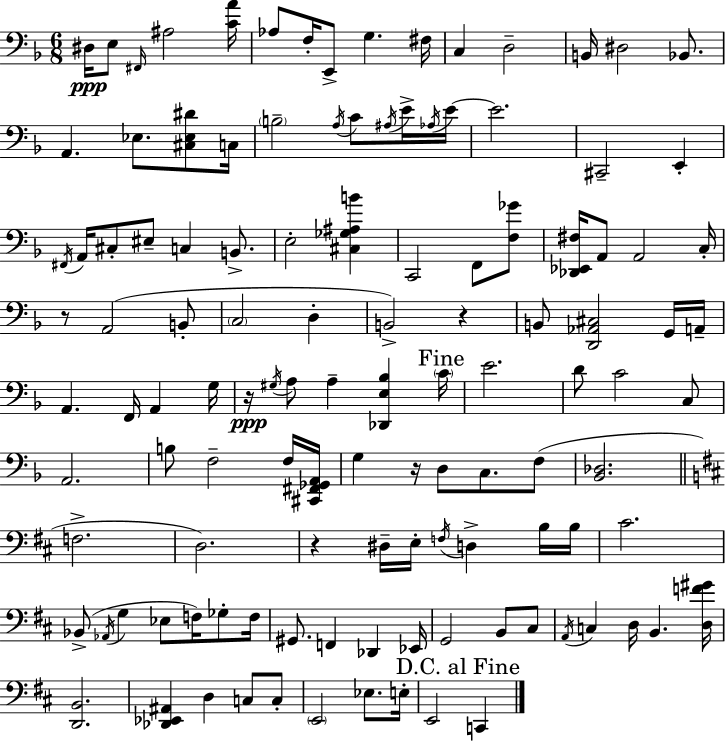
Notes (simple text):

D#3/s E3/e {F#2/s} A#3/h [C4,A4]/s Ab3/e F3/s E2/e G3/q. F#3/s C3/q D3/h B2/s D#3/h Bb2/e. A2/q. Eb3/e. [C#3,Eb3,D#4]/e C3/s B3/h {A3/s} C4/e {A#3/s} E4/s {Ab3/s} E4/s E4/h. C#2/h E2/q {F#2/s} A2/s C#3/e E#3/e C3/q B2/e. E3/h [C#3,Gb3,A#3,B4]/q C2/h F2/e [F3,Gb4]/e [Db2,Eb2,F#3]/s A2/e A2/h C3/s R/e A2/h B2/e C3/h D3/q B2/h R/q B2/e [D2,Ab2,C#3]/h G2/s A2/s A2/q. F2/s A2/q G3/s R/s {G#3/s} A3/e A3/q [Db2,E3,Bb3]/q C4/s E4/h. D4/e C4/h C3/e A2/h. B3/e F3/h F3/s [C#2,F#2,Gb2,A2]/s G3/q R/s D3/e C3/e. F3/e [Bb2,Db3]/h. F3/h. D3/h. R/q D#3/s E3/s {F3/s} D3/q B3/s B3/s C#4/h. Bb2/e {Ab2/s} G3/q Eb3/e F3/s Gb3/e F3/s G#2/e. F2/q Db2/q Eb2/s G2/h B2/e C#3/e {A2/s} C3/q D3/s B2/q. [D3,F4,G#4]/s [D2,B2]/h. [Db2,Eb2,A#2]/q D3/q C3/e C3/e E2/h Eb3/e. E3/s E2/h C2/q